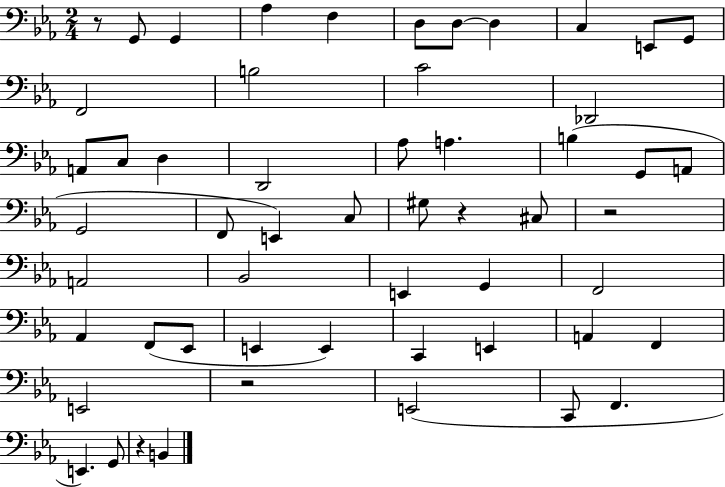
{
  \clef bass
  \numericTimeSignature
  \time 2/4
  \key ees \major
  r8 g,8 g,4 | aes4 f4 | d8 d8~ d4 | c4 e,8 g,8 | \break f,2 | b2 | c'2 | des,2 | \break a,8 c8 d4 | d,2 | aes8 a4. | b4( g,8 a,8 | \break g,2 | f,8 e,4) c8 | gis8 r4 cis8 | r2 | \break a,2 | bes,2 | e,4 g,4 | f,2 | \break aes,4 f,8( ees,8 | e,4 e,4) | c,4 e,4 | a,4 f,4 | \break e,2 | r2 | e,2( | c,8 f,4. | \break e,4.) g,8 | r4 b,4 | \bar "|."
}